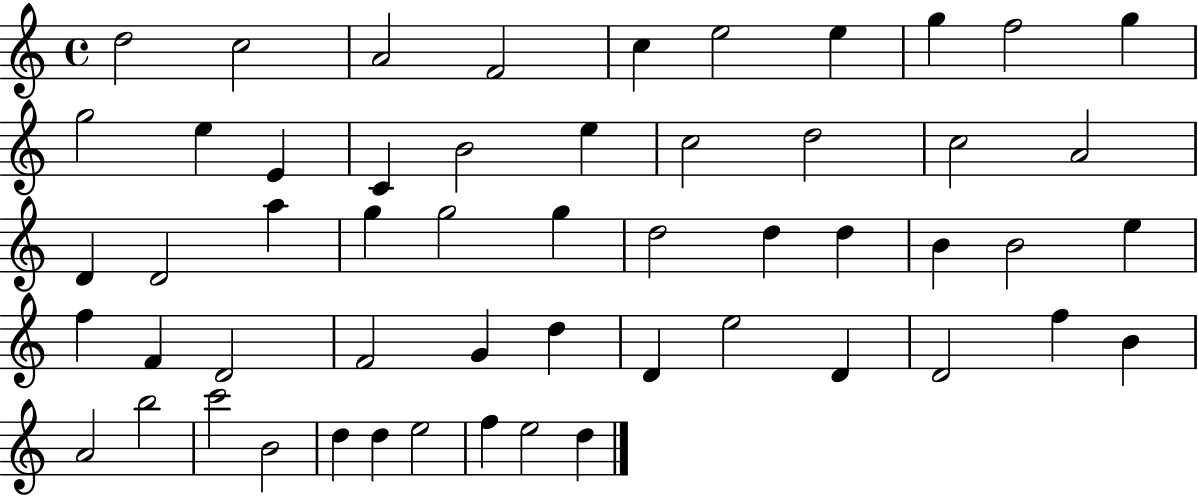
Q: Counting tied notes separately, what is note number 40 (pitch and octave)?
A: E5